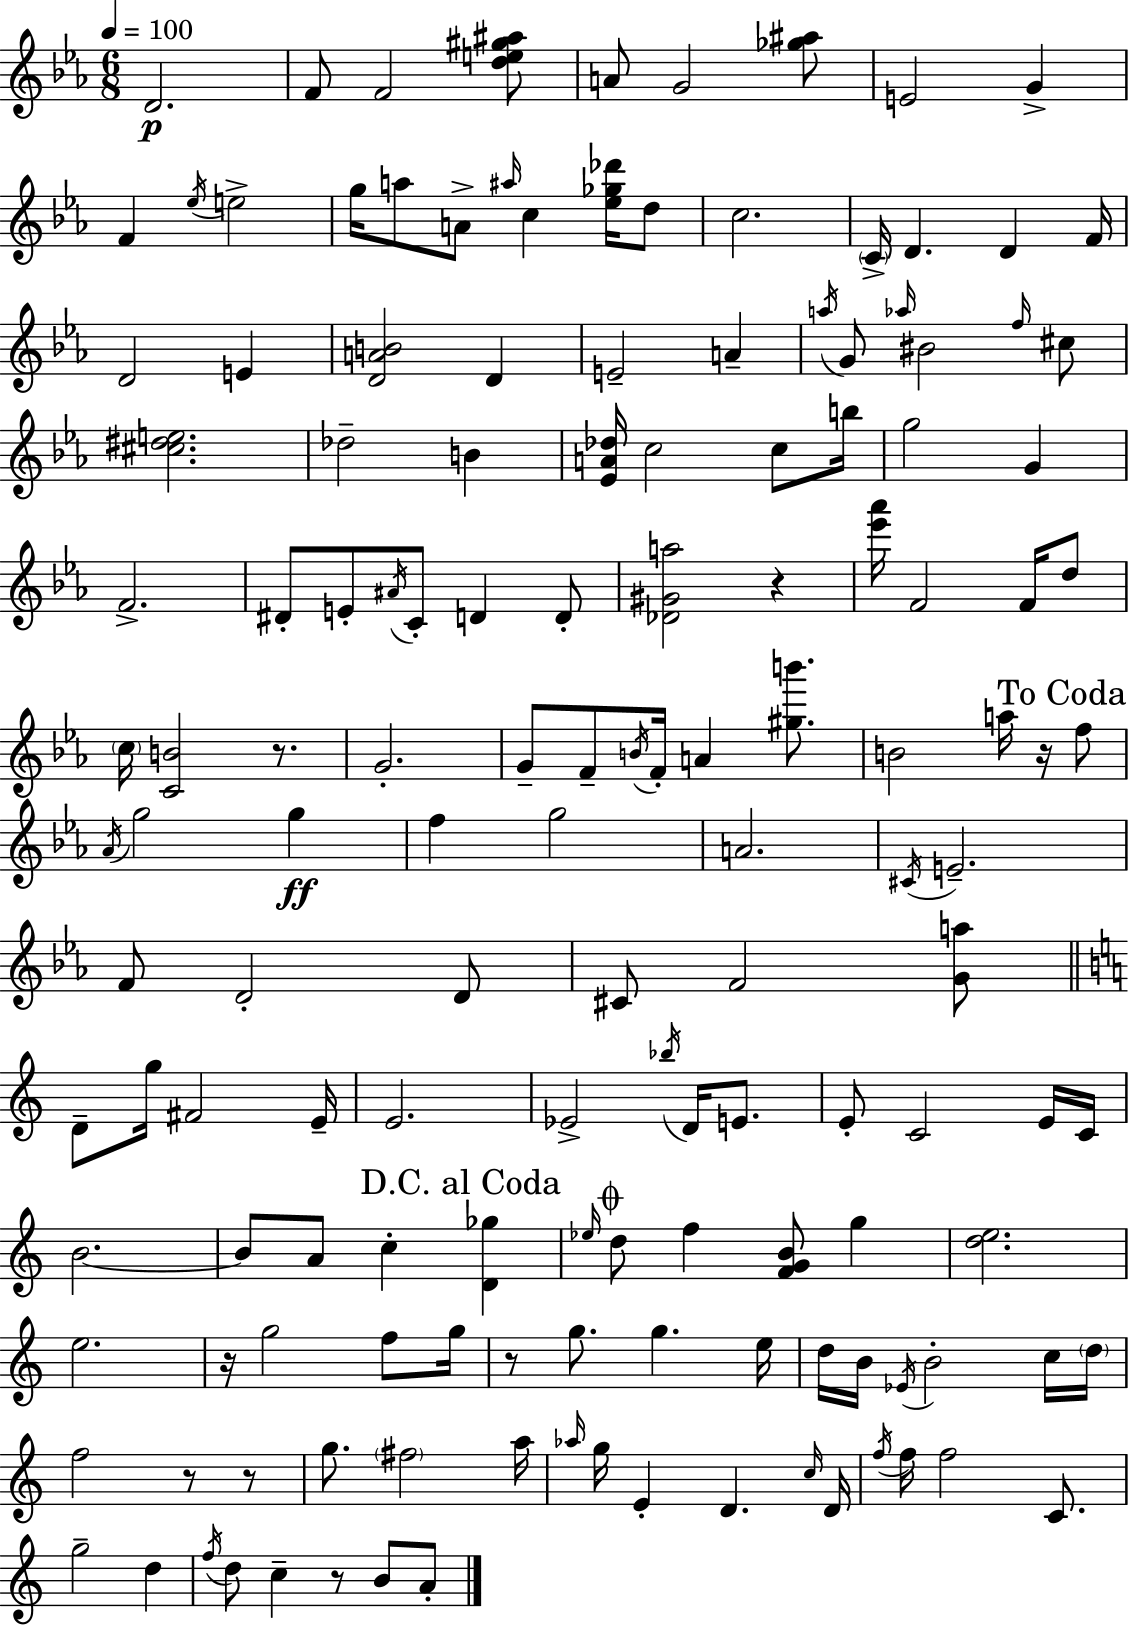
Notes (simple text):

D4/h. F4/e F4/h [D5,E5,G#5,A#5]/e A4/e G4/h [Gb5,A#5]/e E4/h G4/q F4/q {Eb5/s} E5/h G5/s A5/e A4/e {A#5/s} C5/q [Eb5,Gb5,Db6]/s D5/e C5/h. C4/s D4/q. D4/q F4/s D4/h E4/q [D4,A4,B4]/h D4/q E4/h A4/q {A5/s} G4/e {Ab5/s} B#4/h {F5/s} C#5/e [C#5,D#5,E5]/h. Db5/h B4/q [Eb4,A4,Db5]/s C5/h C5/e B5/s G5/h G4/q F4/h. D#4/e E4/e {A#4/s} C4/e D4/q D4/e [Db4,G#4,A5]/h R/q [Eb6,Ab6]/s F4/h F4/s D5/e C5/s [C4,B4]/h R/e. G4/h. G4/e F4/e {B4/s} F4/s A4/q [G#5,B6]/e. B4/h A5/s R/s F5/e {Ab4/s} G5/h G5/q F5/q G5/h A4/h. {C#4/s} E4/h. F4/e D4/h D4/e C#4/e F4/h [G4,A5]/e D4/e G5/s F#4/h E4/s E4/h. Eb4/h {Bb5/s} D4/s E4/e. E4/e C4/h E4/s C4/s B4/h. B4/e A4/e C5/q [D4,Gb5]/q {Eb5/s} D5/e F5/q [F4,G4,B4]/e G5/q [D5,E5]/h. E5/h. R/s G5/h F5/e G5/s R/e G5/e. G5/q. E5/s D5/s B4/s {Eb4/s} B4/h C5/s D5/s F5/h R/e R/e G5/e. F#5/h A5/s {Ab5/s} G5/s E4/q D4/q. {C5/s} D4/s {F5/s} F5/s F5/h C4/e. G5/h D5/q {F5/s} D5/e C5/q R/e B4/e A4/e